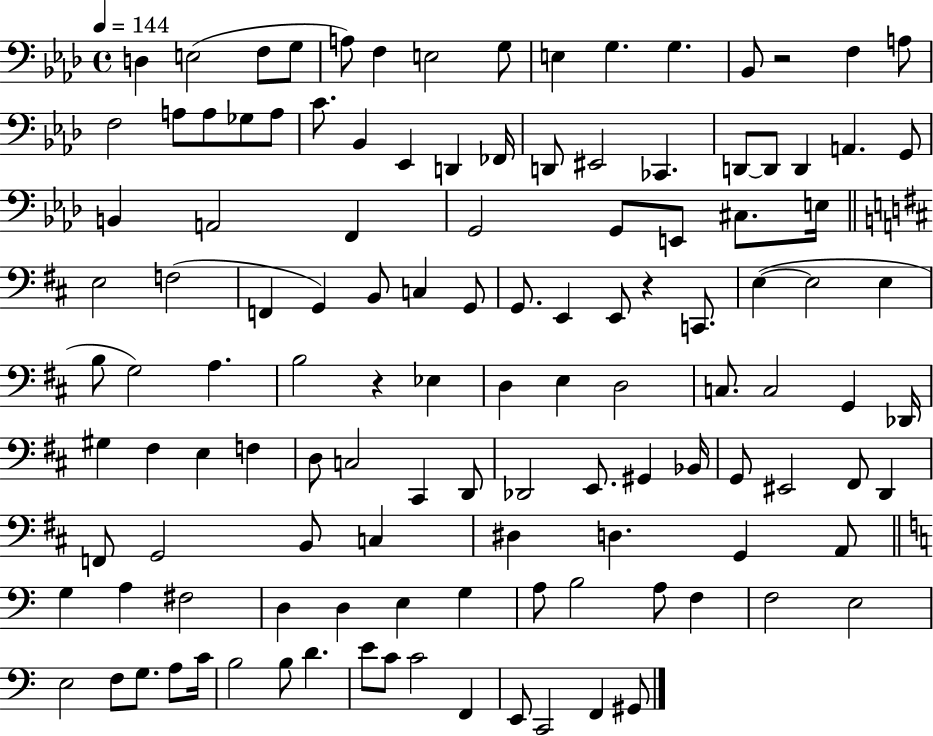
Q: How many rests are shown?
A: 3